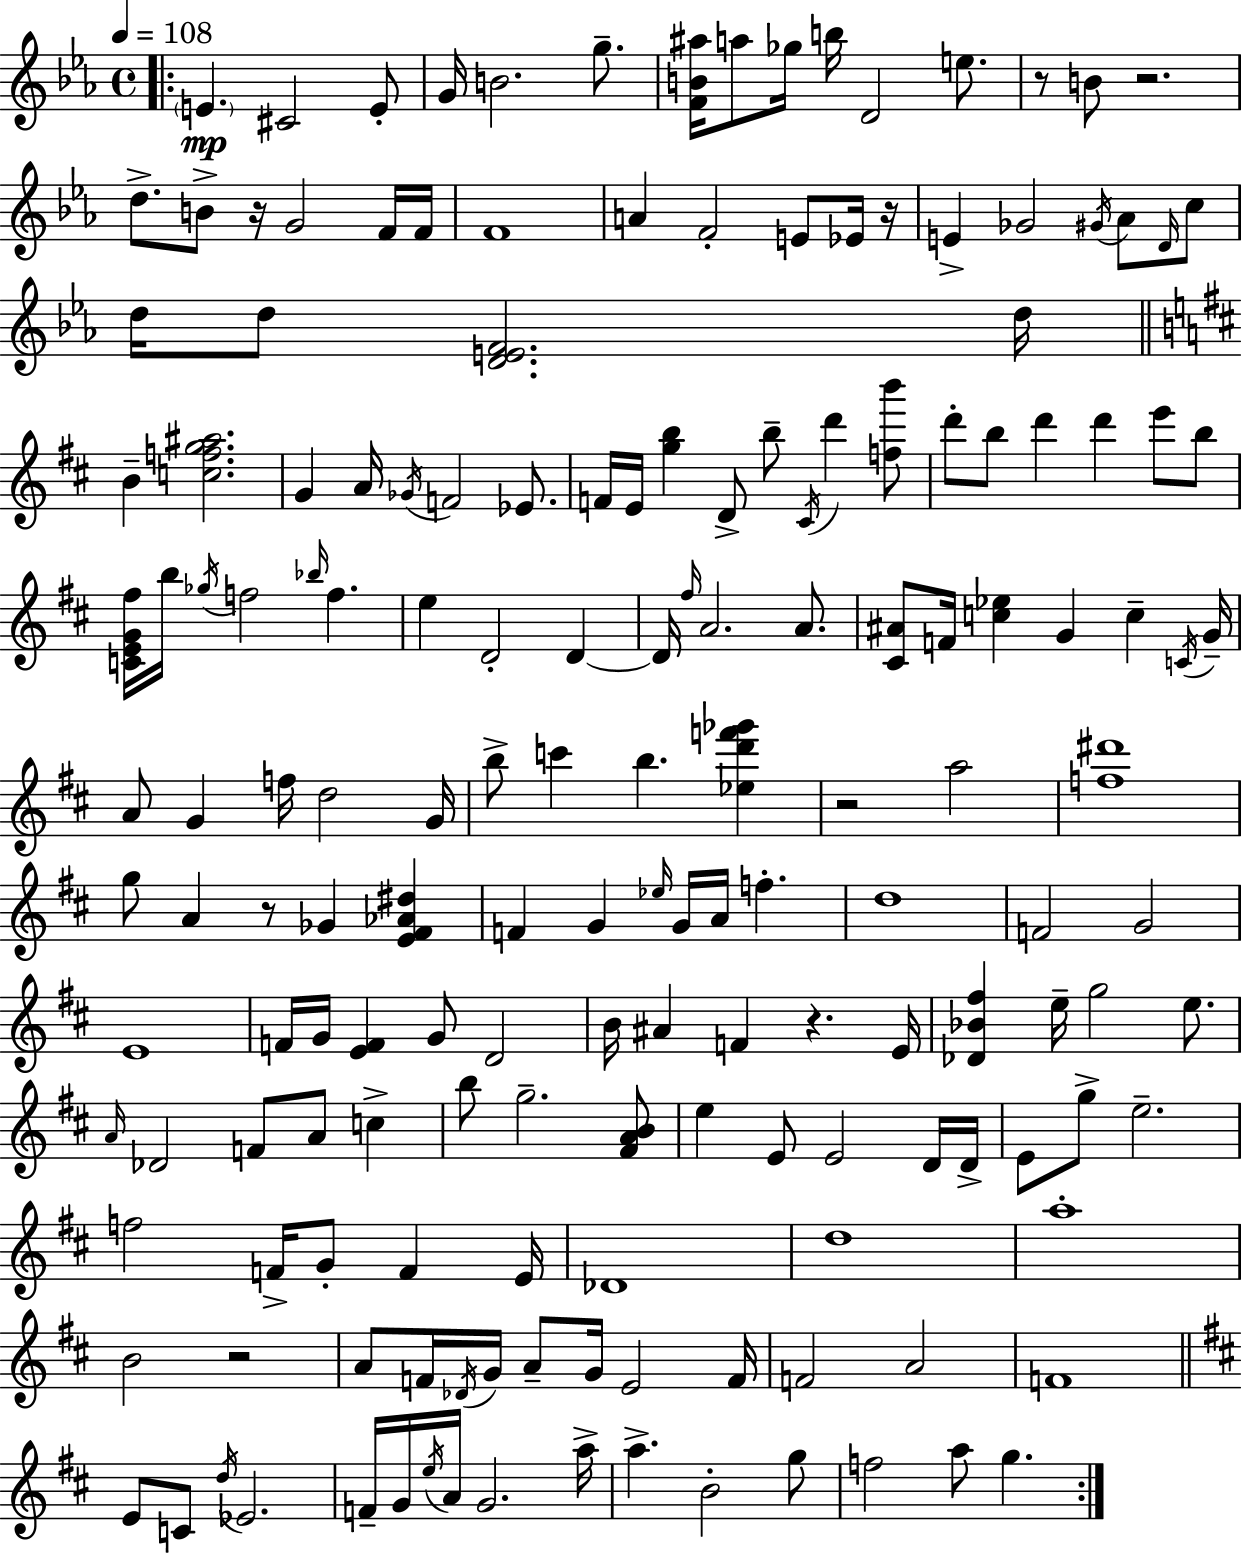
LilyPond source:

{
  \clef treble
  \time 4/4
  \defaultTimeSignature
  \key ees \major
  \tempo 4 = 108
  \repeat volta 2 { \bar ".|:" \parenthesize e'4.\mp cis'2 e'8-. | g'16 b'2. g''8.-- | <f' b' ais''>16 a''8 ges''16 b''16 d'2 e''8. | r8 b'8 r2. | \break d''8.-> b'8-> r16 g'2 f'16 f'16 | f'1 | a'4 f'2-. e'8 ees'16 r16 | e'4-> ges'2 \acciaccatura { gis'16 } aes'8 \grace { d'16 } c''8 | \break d''16 d''8 <d' e' f'>2. d''16 | \bar "||" \break \key d \major b'4-- <c'' f'' g'' ais''>2. | g'4 a'16 \acciaccatura { ges'16 } f'2 ees'8. | f'16 e'16 <g'' b''>4 d'8-> b''8-- \acciaccatura { cis'16 } d'''4 <f'' b'''>8 | d'''8-. b''8 d'''4 d'''4 e'''8 b''8 | \break <c' e' g' fis''>16 b''16 \acciaccatura { ges''16 } f''2 \grace { bes''16 } f''4. | e''4 d'2-. d'4~ | d'16 \grace { fis''16 } a'2. a'8. | <cis' ais'>8 f'16 <c'' ees''>4 g'4 c''4-- \acciaccatura { c'16 } g'16-- | \break a'8 g'4 f''16 d''2 g'16 | b''8-> c'''4 b''4. <ees'' d''' f''' ges'''>4 | r2 a''2 | <f'' dis'''>1 | \break g''8 a'4 r8 ges'4 <e' fis' aes' dis''>4 | f'4 g'4 \grace { ees''16 } g'16 a'16 f''4.-. | d''1 | f'2 g'2 | \break e'1 | f'16 g'16 <e' f'>4 g'8 d'2 | b'16 ais'4 f'4 r4. e'16 | <des' bes' fis''>4 e''16-- g''2 e''8. | \break \grace { a'16 } des'2 f'8 a'8 c''4-> | b''8 g''2.-- <fis' a' b'>8 | e''4 e'8 e'2 d'16 d'16-> | e'8 g''8-> e''2.-- | \break f''2 f'16-> g'8-. f'4 e'16 | des'1 | d''1 | a''1-. | \break b'2 r2 | a'8 f'16 \acciaccatura { des'16 } g'16 a'8-- g'16 e'2 f'16 | f'2 a'2 | f'1 | \break \bar "||" \break \key d \major e'8 c'8 \acciaccatura { d''16 } ees'2. | f'16-- g'16 \acciaccatura { e''16 } a'16 g'2. a''16-> | a''4.-> b'2-. g''8 | f''2 a''8 g''4. | \break }
}